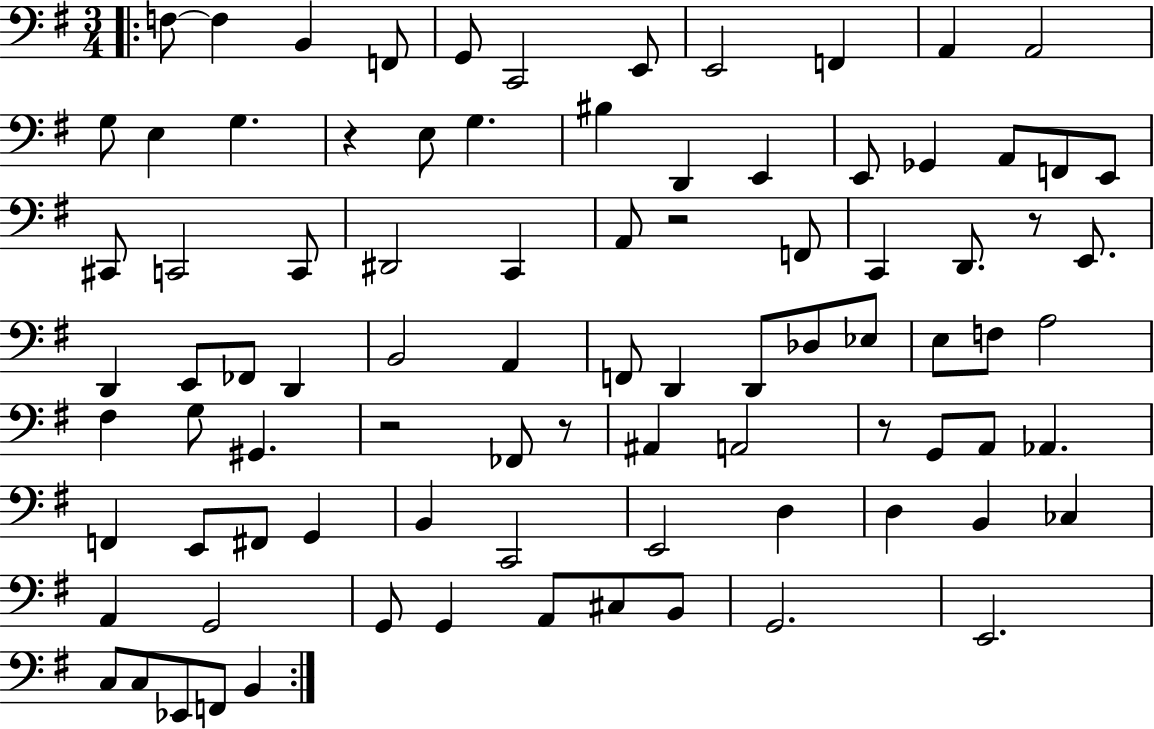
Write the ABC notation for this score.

X:1
T:
M:3/4
L:1/8
K:G clef=bass
|: =F,- =F,2 B,,2 =F,, | G,, C,,4 E,, | E,,4 =F,,2 | A,,2 A,,4 |
G, E,2 G,3 | z2 E, G,3 | ^B,2 D,,2 E,,2 | E,, _G,,2 A,, =F,, E,, |
^C,, =C,,4 =C,, | ^D,,4 C,,2 | A,, z4 =F,, | C,,2 D,,3/2 z E,,3/2 |
D,,2 E,, _F,, D,,2 | B,,4 A,,2 | =F,, D,,2 D,, _D, _E, | E, =F, A,4 |
F,2 G, ^G,,3 | z4 _F,, z | ^A,,2 =A,,4 | z G,, A,, _A,,3 |
=F,,2 E,, ^F,, G,,2 | B,,2 C,,4 | E,,4 D,2 | D,2 B,,2 _C,2 |
A,,2 G,,4 | G,, G,,2 A,, ^C, B,, | G,,6 | E,,6 |
C, C, _E,, =F,, B,,2 :|